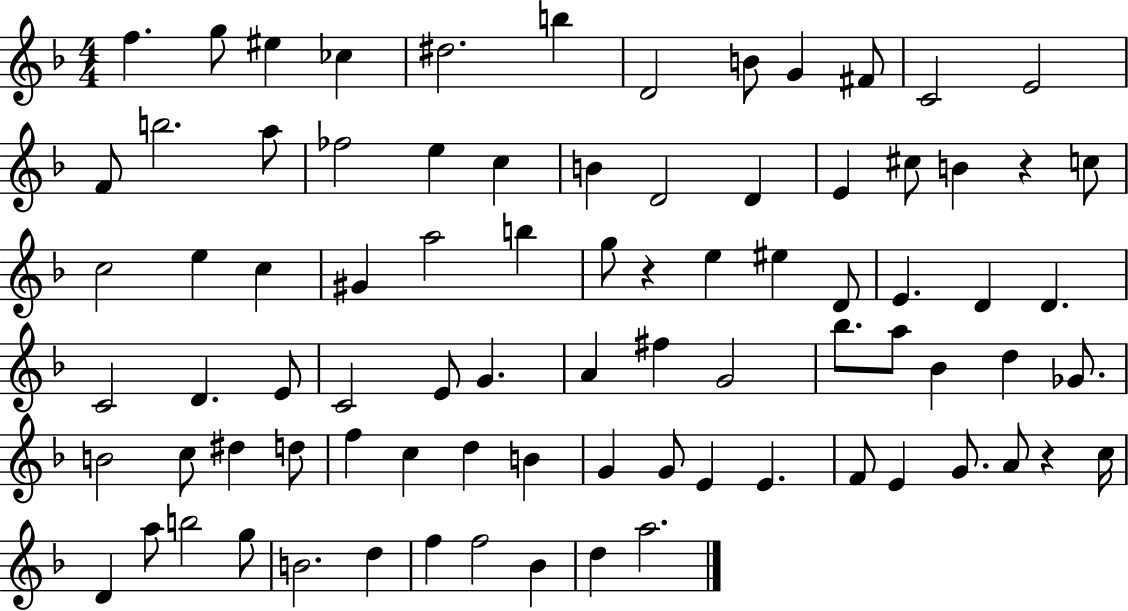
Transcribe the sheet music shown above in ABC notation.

X:1
T:
M:4/4
L:1/8
K:F
f3 g ^e2 _c2 | ^d6 =b2 | D4 =B G2 ^F | C4 E4 |
F =b6 a | _f4 e2 c2 | =B2 D4 D2 | E2 ^c =B2 z2 =c |
c4 e2 c2 | ^G2 a4 =b2 | g z2 e2 ^e2 D | E3 D2 D3 |
C4 D3 E | C4 E G3 | A2 ^f2 G4 | b3/2 a B2 d2 _G3/2 |
=B4 c ^d2 =d | f2 c2 d2 =B2 | G2 G E2 E3 | F E2 G3/2 A z2 c/2 |
D2 a =b4 g | =B6 d2 | f2 f4 B2 | d2 a6 |]